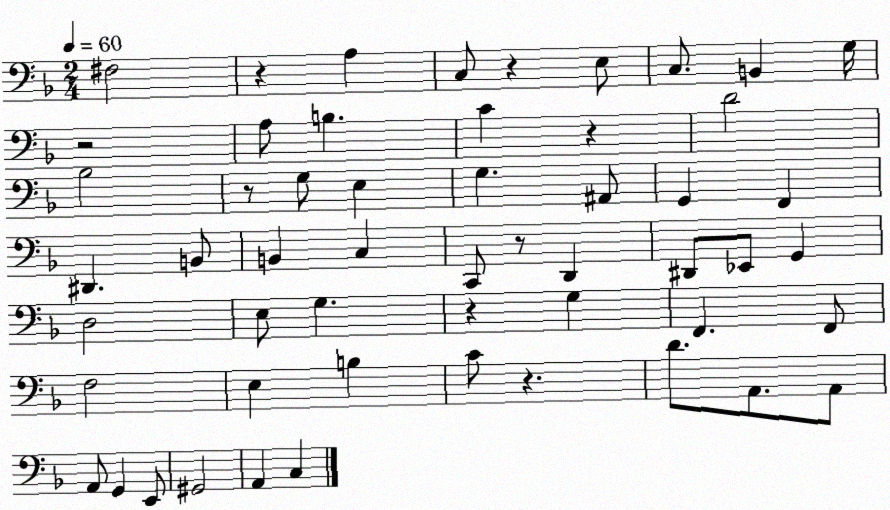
X:1
T:
M:2/4
L:1/8
Q:1/4=60
K:F clef=bass
^F,4 | z2 A,2 | C, z2 E, | C,3/2 =B,,2 G,/2 |
z4 | A, =B,3 | C2 z2 | D4 |
B,4 | z G, E,2 | G,3 ^A,, | G,,2 F,,2 |
^D,,3 =B,, | =B,,2 C,2 | C,, z D,,2 | ^D,, _E,, G,,2 |
D,4 | E, G,3 | z2 G,2 | F,,3 F,, |
F,4 | E,2 =B,2 | C z3 | D3/2 A,,3/2 A,, |
A,, G,,2 E,, | ^G,,4 | A,,2 C,2 |]